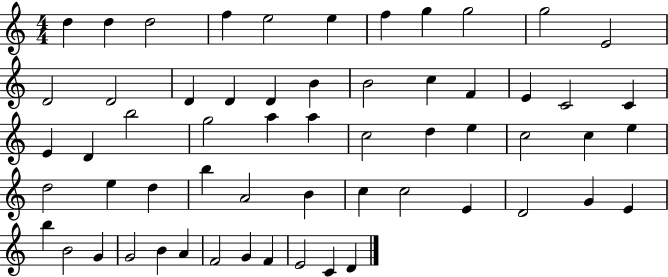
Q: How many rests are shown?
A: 0